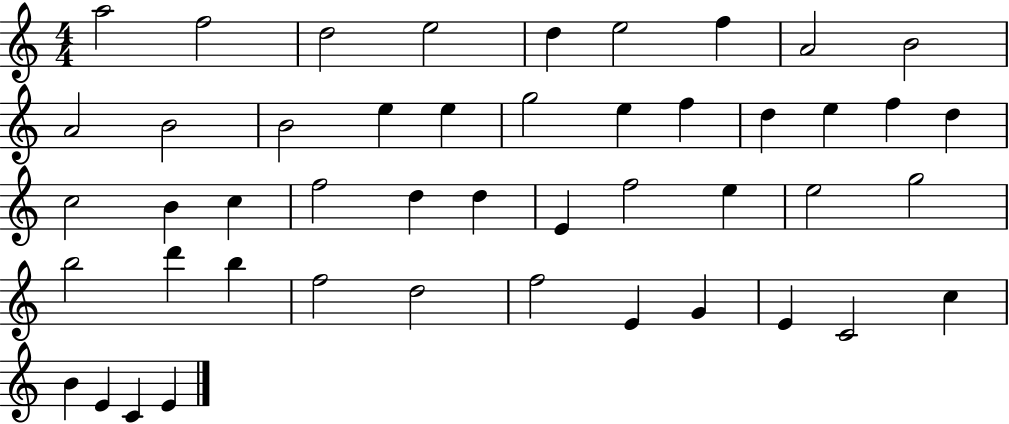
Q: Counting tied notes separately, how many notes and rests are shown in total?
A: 47